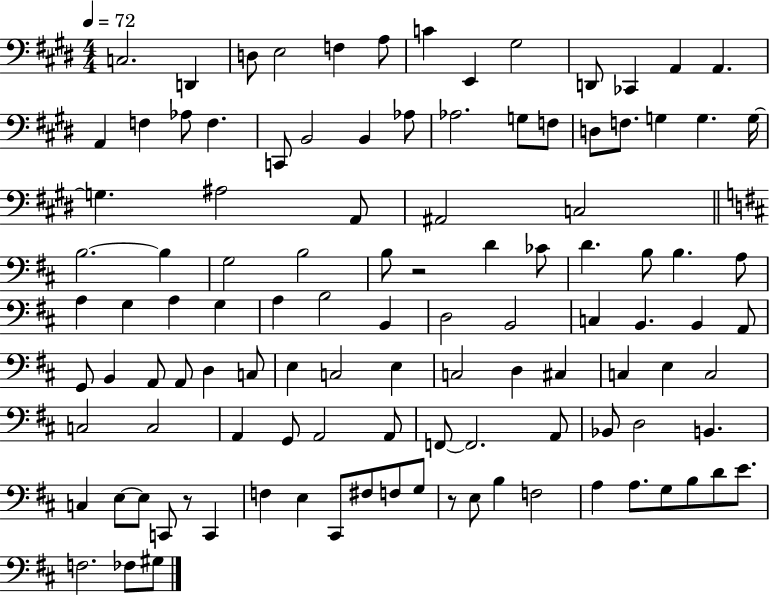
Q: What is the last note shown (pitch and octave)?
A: G#3